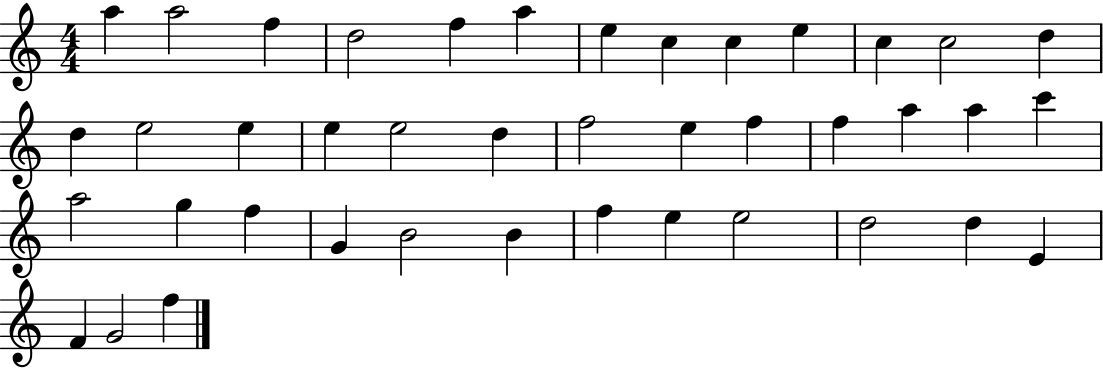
A5/q A5/h F5/q D5/h F5/q A5/q E5/q C5/q C5/q E5/q C5/q C5/h D5/q D5/q E5/h E5/q E5/q E5/h D5/q F5/h E5/q F5/q F5/q A5/q A5/q C6/q A5/h G5/q F5/q G4/q B4/h B4/q F5/q E5/q E5/h D5/h D5/q E4/q F4/q G4/h F5/q